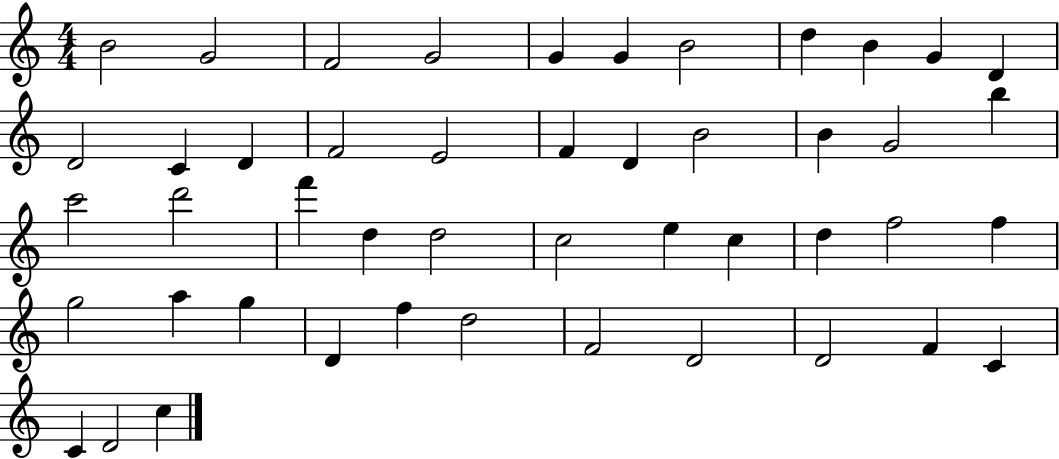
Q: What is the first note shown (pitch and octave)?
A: B4